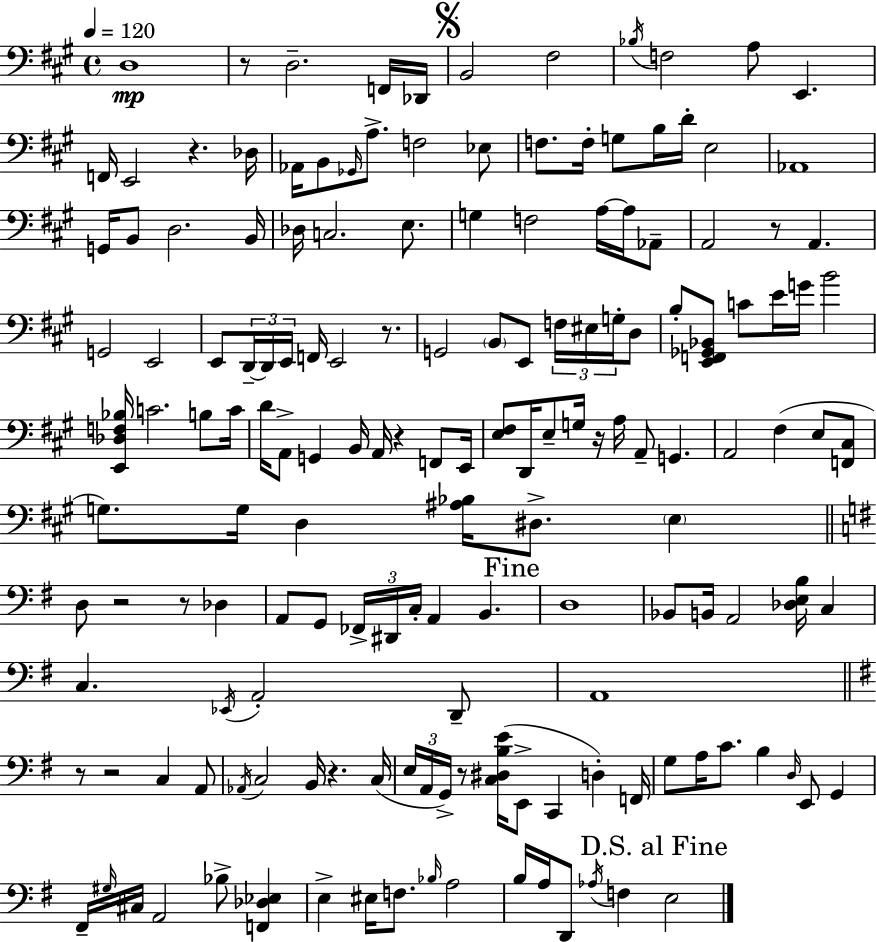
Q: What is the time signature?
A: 4/4